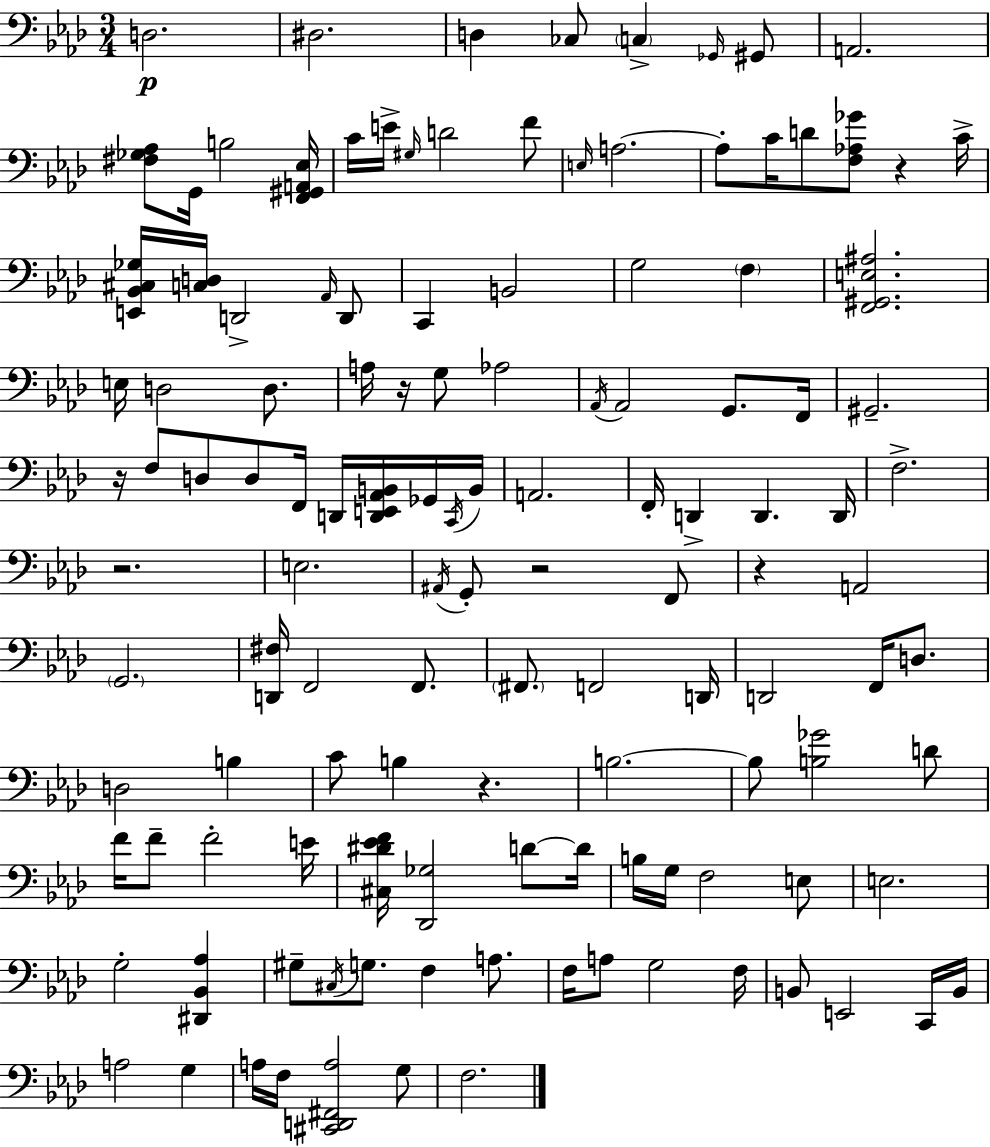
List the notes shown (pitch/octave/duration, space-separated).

D3/h. D#3/h. D3/q Cb3/e C3/q {Gb2/s} G#2/e A2/h. [F#3,Gb3,Ab3]/e G2/s B3/h [F2,G#2,A2,Eb3]/s C4/s E4/s {G#3/s} D4/h F4/e {E3/s} A3/h. A3/e C4/s D4/e [F3,Ab3,Gb4]/e R/q C4/s [E2,Bb2,C#3,Gb3]/s [C3,D3]/s D2/h {Ab2/s} D2/e C2/q B2/h G3/h F3/q [F2,G#2,E3,A#3]/h. E3/s D3/h D3/e. A3/s R/s G3/e Ab3/h {Ab2/s} Ab2/h G2/e. F2/s G#2/h. R/s F3/e D3/e D3/e F2/s D2/s [D2,E2,Ab2,B2]/s Gb2/s {C2/s} B2/s A2/h. F2/s D2/q D2/q. D2/s F3/h. R/h. E3/h. {A#2/s} G2/e R/h F2/e R/q A2/h G2/h. [D2,F#3]/s F2/h F2/e. F#2/e. F2/h D2/s D2/h F2/s D3/e. D3/h B3/q C4/e B3/q R/q. B3/h. B3/e [B3,Gb4]/h D4/e F4/s F4/e F4/h E4/s [C#3,D#4,Eb4,F4]/s [Db2,Gb3]/h D4/e D4/s B3/s G3/s F3/h E3/e E3/h. G3/h [D#2,Bb2,Ab3]/q G#3/e {C#3/s} G3/e. F3/q A3/e. F3/s A3/e G3/h F3/s B2/e E2/h C2/s B2/s A3/h G3/q A3/s F3/s [C#2,D2,F#2,A3]/h G3/e F3/h.